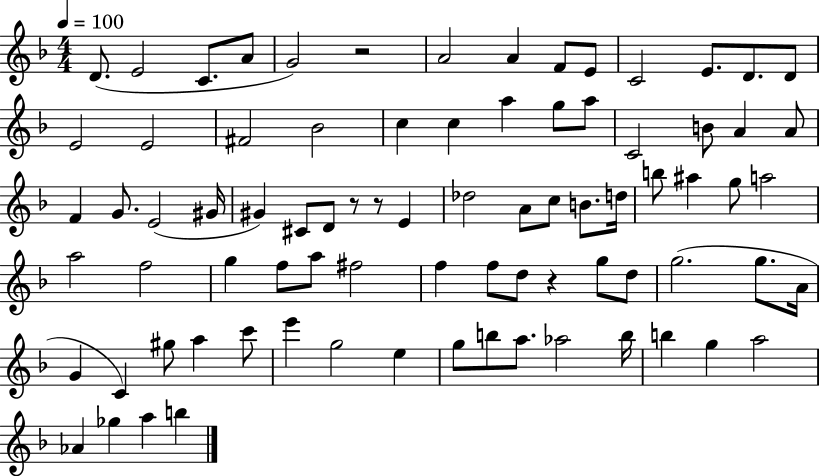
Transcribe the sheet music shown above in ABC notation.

X:1
T:
M:4/4
L:1/8
Q:1/4=100
K:F
(D3/2 E4 C3/2 A | G4) z4 | A4 A2 F E | C4 E3/2 D3/2 D |
E4 E4 | ^F4 B4 | c2 c2 a2 g a | C4 =B A2 A |
F2 G3/2 (E4 ^G/2 | ^G2) ^C D z z E2 | _d4 A c =B3/2 =d/2 | =b ^a2 g =a4 |
a4 f4 | g2 f a ^f4 | f2 f d z2 g d | (g6 g3/2 A/2 |
G2 C2) ^g a2 c' | e'2 g4 e2 | g =b a3/2 _a4 =b/2 | =b2 g2 a4 |
_A2 _g2 =a2 =b2 |]